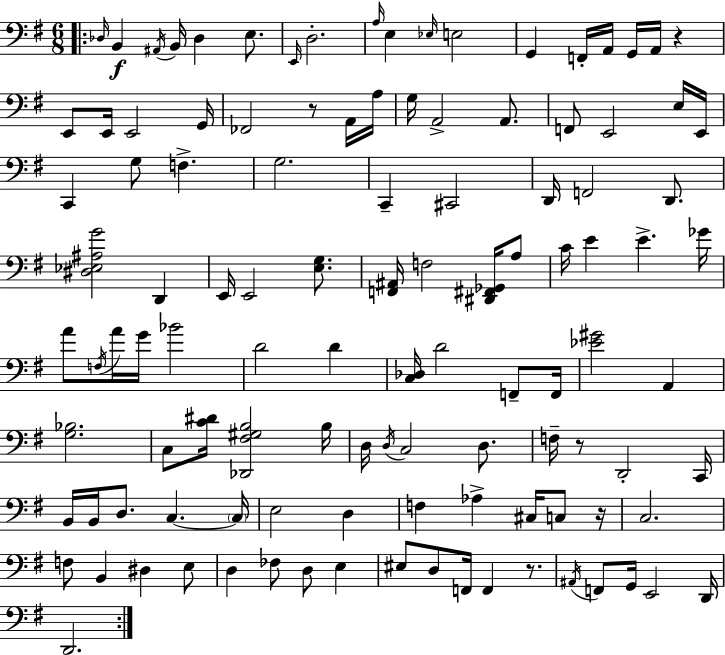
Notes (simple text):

{Db3/s} B2/q {A#2/s} B2/s Db3/q E3/e. {E2/s} D3/h. {A3/s} E3/q {Eb3/s} E3/h G2/q F2/s A2/s G2/s A2/s R/q E2/e E2/s E2/h G2/s Fb2/h R/e A2/s A3/s G3/s A2/h A2/e. F2/e E2/h E3/s E2/s C2/q G3/e F3/q. G3/h. C2/q C#2/h D2/s F2/h D2/e. [D#3,Eb3,A#3,G4]/h D2/q E2/s E2/h [E3,G3]/e. [F2,A#2]/s F3/h [D#2,F#2,Gb2]/s A3/e C4/s E4/q E4/q. Gb4/s A4/e {F3/s} A4/s G4/s Bb4/h D4/h D4/q [C3,Db3]/s D4/h F2/e F2/s [Eb4,G#4]/h A2/q [G3,Bb3]/h. C3/e [C4,D#4]/s [Db2,F#3,G#3,B3]/h B3/s D3/s {D3/s} C3/h D3/e. F3/s R/e D2/h C2/s B2/s B2/s D3/e. C3/q. C3/s E3/h D3/q F3/q Ab3/q C#3/s C3/e R/s C3/h. F3/e B2/q D#3/q E3/e D3/q Fb3/e D3/e E3/q E#3/e D3/e F2/s F2/q R/e. {A#2/s} F2/e G2/s E2/h D2/s D2/h.